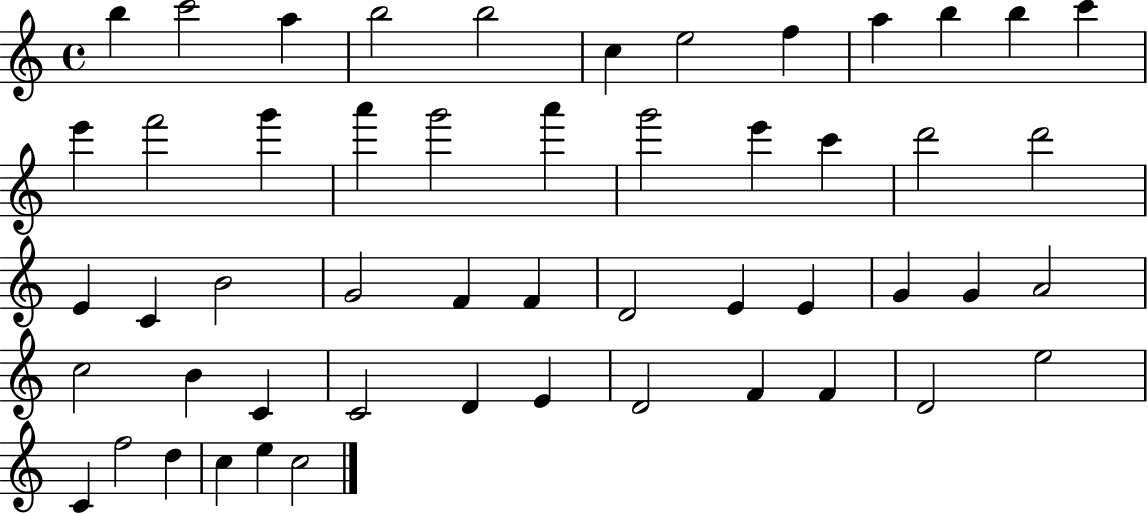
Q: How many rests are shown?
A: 0